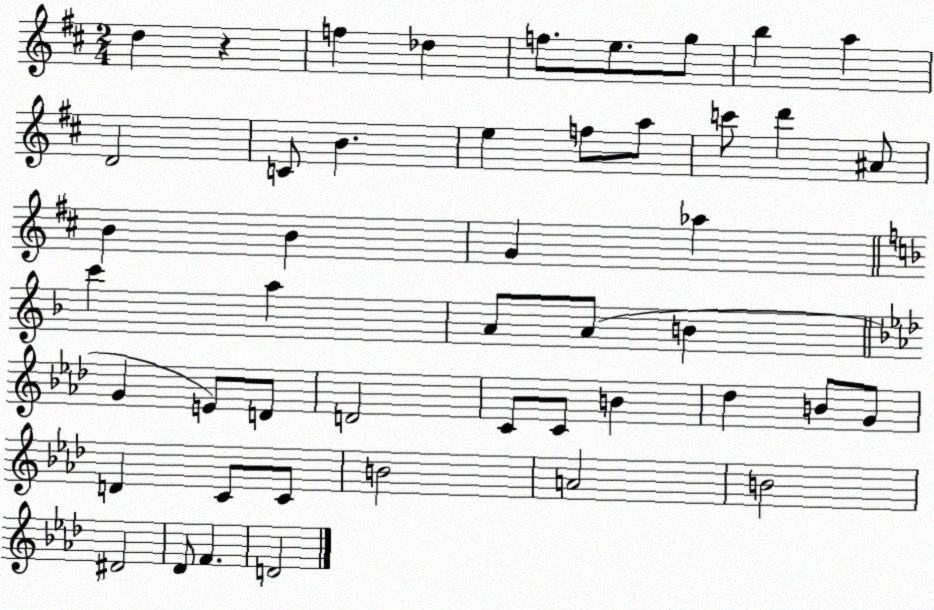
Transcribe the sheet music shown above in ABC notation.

X:1
T:
M:2/4
L:1/8
K:D
d2 z2 | =f2 _d2 | =f3/2 e3/2 g | b2 a2 |
D4 | =C B3 | e2 =f a | =c' d'2 ^A |
B2 B2 | G2 _a2 ||
K:F
c'2 a2 | A (A =B2 ||
K:Fm
G2 =E) =D | =D4 | C C =B2 | d2 =B G |
=D2 C C | =B4 | =A4 | =B4 |
^D4 | D F3 | =D4 |]